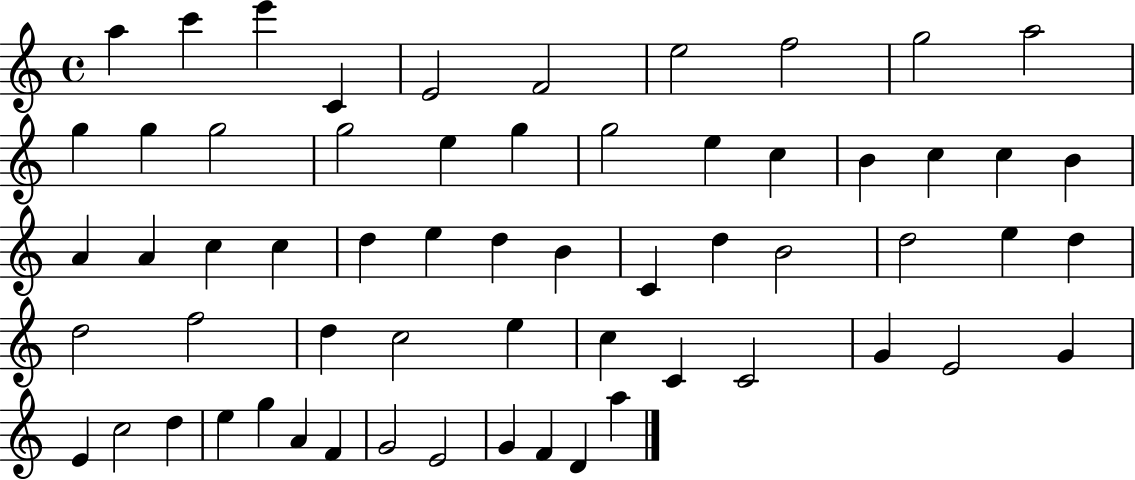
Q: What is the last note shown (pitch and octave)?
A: A5